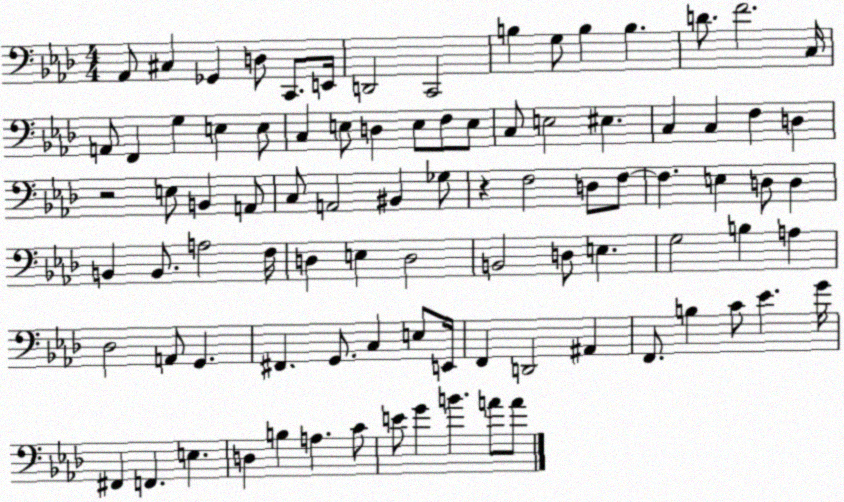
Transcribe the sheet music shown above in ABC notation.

X:1
T:
M:4/4
L:1/8
K:Ab clef=bass
A,, ^C,2 _G,,2 =D, =C,,3/2 =E,,/2 | =D,,4 C,,4 | =B,2 G, =B,2 =B,3 | =D3/2 F6 C,/2 |
=A,, F,,2 G,2 =E,2 =E, | C,2 =E, =D,2 =E, F, =E, | C, =E,4 ^E,3 | C,2 C,2 F,2 =D,2 |
z4 =E, =B,,2 =A,, | C, =A,,4 ^B,,2 _G, | z2 F,4 =D, F,- | F,3 =E,2 =D, =D,2 |
=B,,2 =B,,3/2 =A,4 F,/2 | =D,2 =E,2 =D,4 | =B,,4 =D, =E,3 | G,4 =B,2 =A,2 |
D,4 =A,, G,,3 | ^F,,3 G,,3/2 C,2 =E, =E,,/2 | F,,2 =D,,4 ^A,,2 | F,,3/2 =B,2 C E3 G/2 |
^F,,2 =F,,3 =E,3 | =D,2 =B,2 =A,3 C | =E G2 =B3 =A =A |]